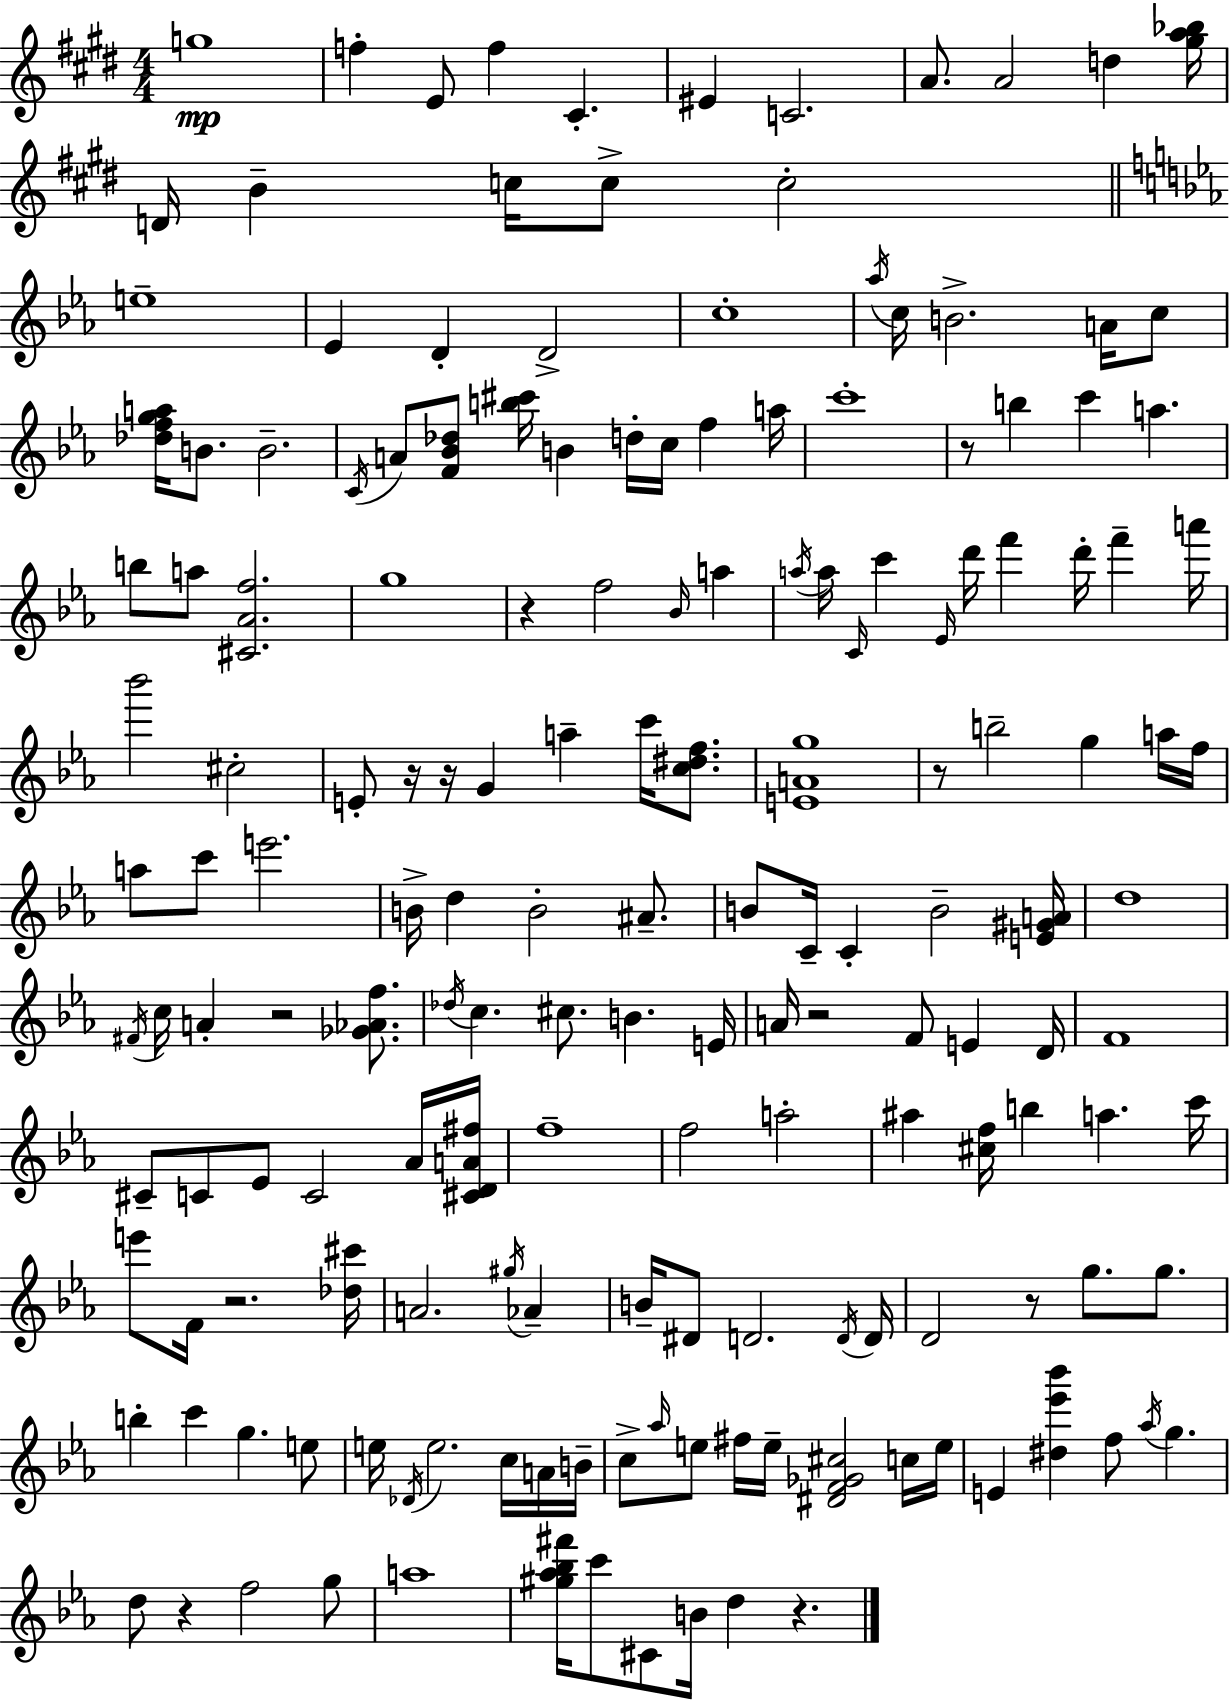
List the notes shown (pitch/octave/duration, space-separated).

G5/w F5/q E4/e F5/q C#4/q. E#4/q C4/h. A4/e. A4/h D5/q [G#5,A5,Bb5]/s D4/s B4/q C5/s C5/e C5/h E5/w Eb4/q D4/q D4/h C5/w {Ab5/s} C5/s B4/h. A4/s C5/e [Db5,F5,G5,A5]/s B4/e. B4/h. {C4/s} A4/e [F4,Bb4,Db5]/e [B5,C#6]/s B4/q D5/s C5/s F5/q A5/s C6/w R/e B5/q C6/q A5/q. B5/e A5/e [C#4,Ab4,F5]/h. G5/w R/q F5/h {Bb4/s} A5/q {A5/s} A5/s {C4/s} C6/q {Eb4/s} D6/s F6/q D6/s F6/q A6/s Bb6/h C#5/h E4/e R/s R/s G4/q A5/q C6/s [C5,D#5,F5]/e. [E4,A4,G5]/w R/e B5/h G5/q A5/s F5/s A5/e C6/e E6/h. B4/s D5/q B4/h A#4/e. B4/e C4/s C4/q B4/h [E4,G#4,A4]/s D5/w {F#4/s} C5/s A4/q R/h [Gb4,Ab4,F5]/e. {Db5/s} C5/q. C#5/e. B4/q. E4/s A4/s R/h F4/e E4/q D4/s F4/w C#4/e C4/e Eb4/e C4/h Ab4/s [C#4,D4,A4,F#5]/s F5/w F5/h A5/h A#5/q [C#5,F5]/s B5/q A5/q. C6/s E6/e F4/s R/h. [Db5,C#6]/s A4/h. {G#5/s} Ab4/q B4/s D#4/e D4/h. {D4/s} D4/s D4/h R/e G5/e. G5/e. B5/q C6/q G5/q. E5/e E5/s {Db4/s} E5/h. C5/s A4/s B4/s C5/e {Ab5/s} E5/e F#5/s E5/s [D#4,F4,Gb4,C#5]/h C5/s E5/s E4/q [D#5,Eb6,Bb6]/q F5/e {Ab5/s} G5/q. D5/e R/q F5/h G5/e A5/w [G#5,Ab5,Bb5,F#6]/s C6/e C#4/e B4/s D5/q R/q.